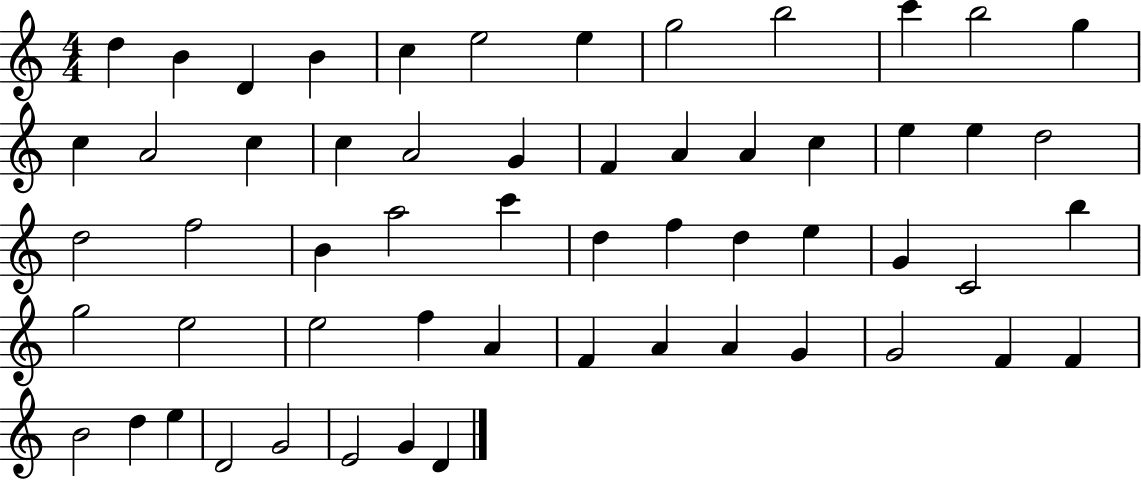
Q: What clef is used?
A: treble